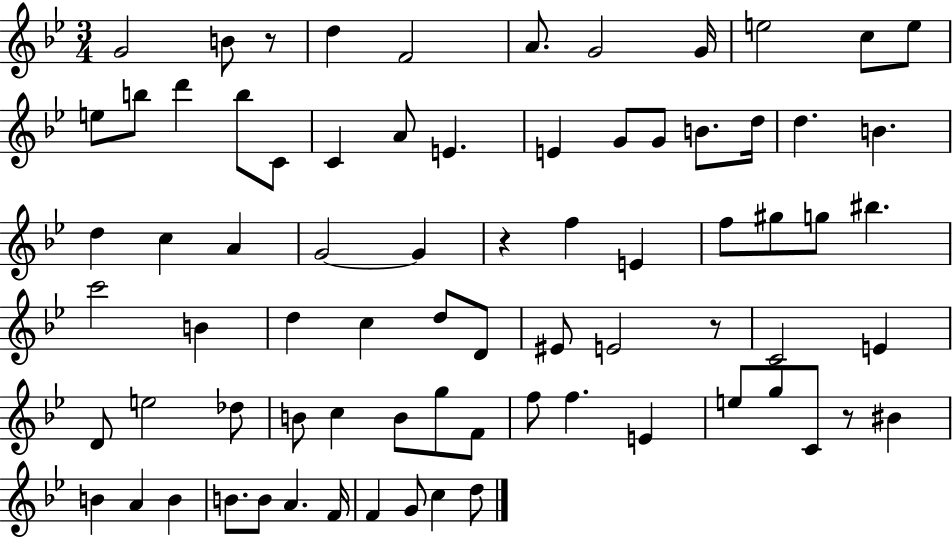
X:1
T:
M:3/4
L:1/8
K:Bb
G4 =B z | d2 F4 | A3/2 G4 G/2 | =e4 c =e |
=e =b d'2 =b C | C2 A =E3 | =E2 G G =B3/2 d/2 | d3 =B3 |
d2 c2 A2 | G4- G2 | z2 f2 =E2 | f ^g =g ^b3 |
c'4 =B2 | d2 c2 d D | ^E =E4 z | C4 =E2 |
D =e4 _d | =B c2 =B g F | f f3 =E2 | =e g C z ^B2 |
=B2 A2 =B2 | =B3/2 =B A3 F/2 | F2 G c2 d |]